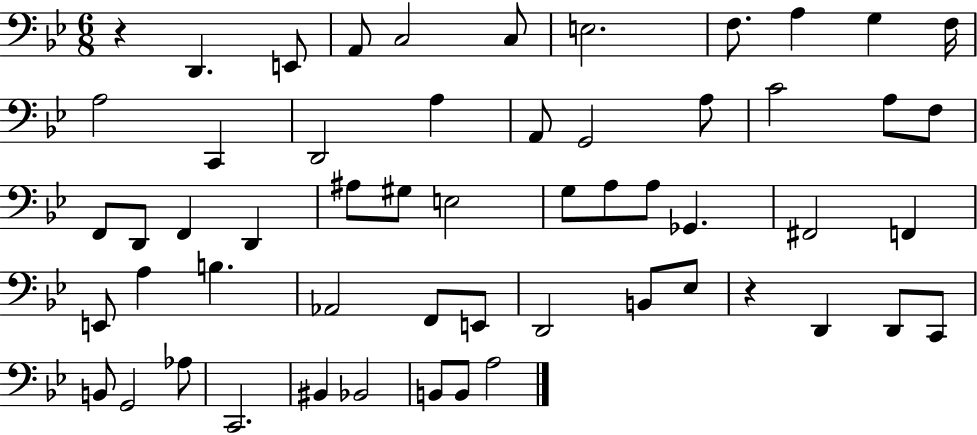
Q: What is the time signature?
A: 6/8